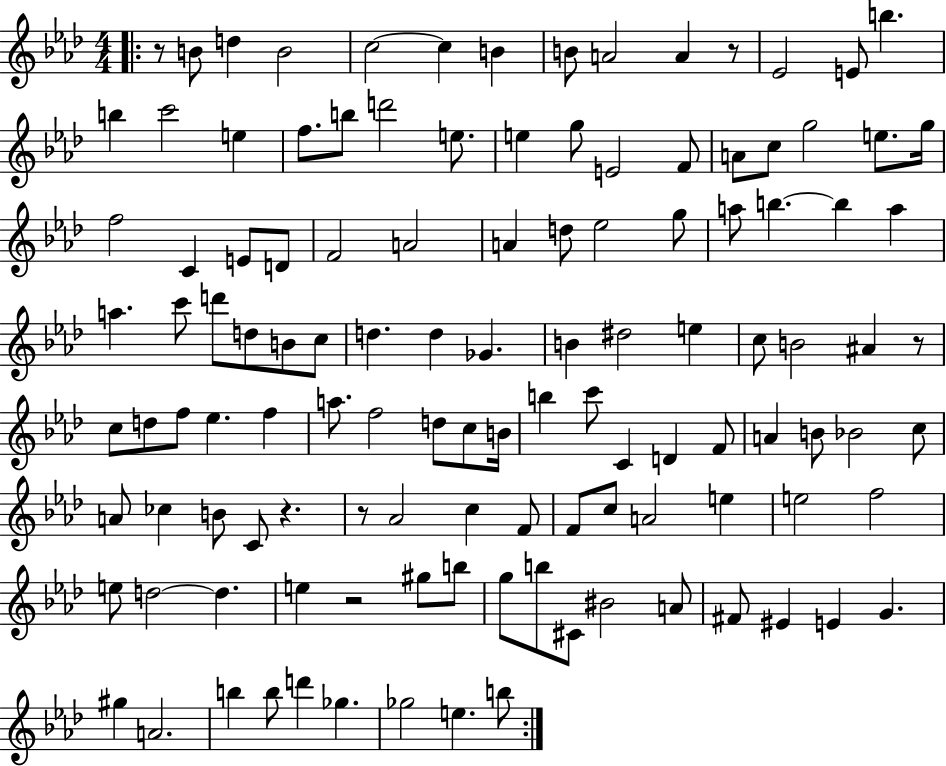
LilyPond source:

{
  \clef treble
  \numericTimeSignature
  \time 4/4
  \key aes \major
  \repeat volta 2 { \bar ".|:" r8 b'8 d''4 b'2 | c''2~ c''4 b'4 | b'8 a'2 a'4 r8 | ees'2 e'8 b''4. | \break b''4 c'''2 e''4 | f''8. b''8 d'''2 e''8. | e''4 g''8 e'2 f'8 | a'8 c''8 g''2 e''8. g''16 | \break f''2 c'4 e'8 d'8 | f'2 a'2 | a'4 d''8 ees''2 g''8 | a''8 b''4.~ b''4 a''4 | \break a''4. c'''8 d'''8 d''8 b'8 c''8 | d''4. d''4 ges'4. | b'4 dis''2 e''4 | c''8 b'2 ais'4 r8 | \break c''8 d''8 f''8 ees''4. f''4 | a''8. f''2 d''8 c''8 b'16 | b''4 c'''8 c'4 d'4 f'8 | a'4 b'8 bes'2 c''8 | \break a'8 ces''4 b'8 c'8 r4. | r8 aes'2 c''4 f'8 | f'8 c''8 a'2 e''4 | e''2 f''2 | \break e''8 d''2~ d''4. | e''4 r2 gis''8 b''8 | g''8 b''8 cis'8 bis'2 a'8 | fis'8 eis'4 e'4 g'4. | \break gis''4 a'2. | b''4 b''8 d'''4 ges''4. | ges''2 e''4. b''8 | }
}